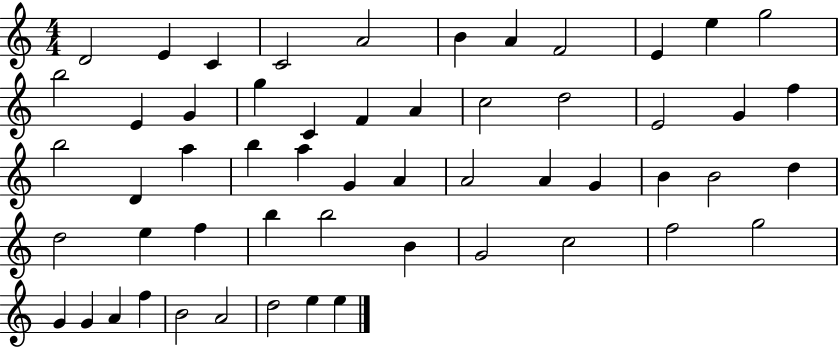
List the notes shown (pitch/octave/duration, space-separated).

D4/h E4/q C4/q C4/h A4/h B4/q A4/q F4/h E4/q E5/q G5/h B5/h E4/q G4/q G5/q C4/q F4/q A4/q C5/h D5/h E4/h G4/q F5/q B5/h D4/q A5/q B5/q A5/q G4/q A4/q A4/h A4/q G4/q B4/q B4/h D5/q D5/h E5/q F5/q B5/q B5/h B4/q G4/h C5/h F5/h G5/h G4/q G4/q A4/q F5/q B4/h A4/h D5/h E5/q E5/q